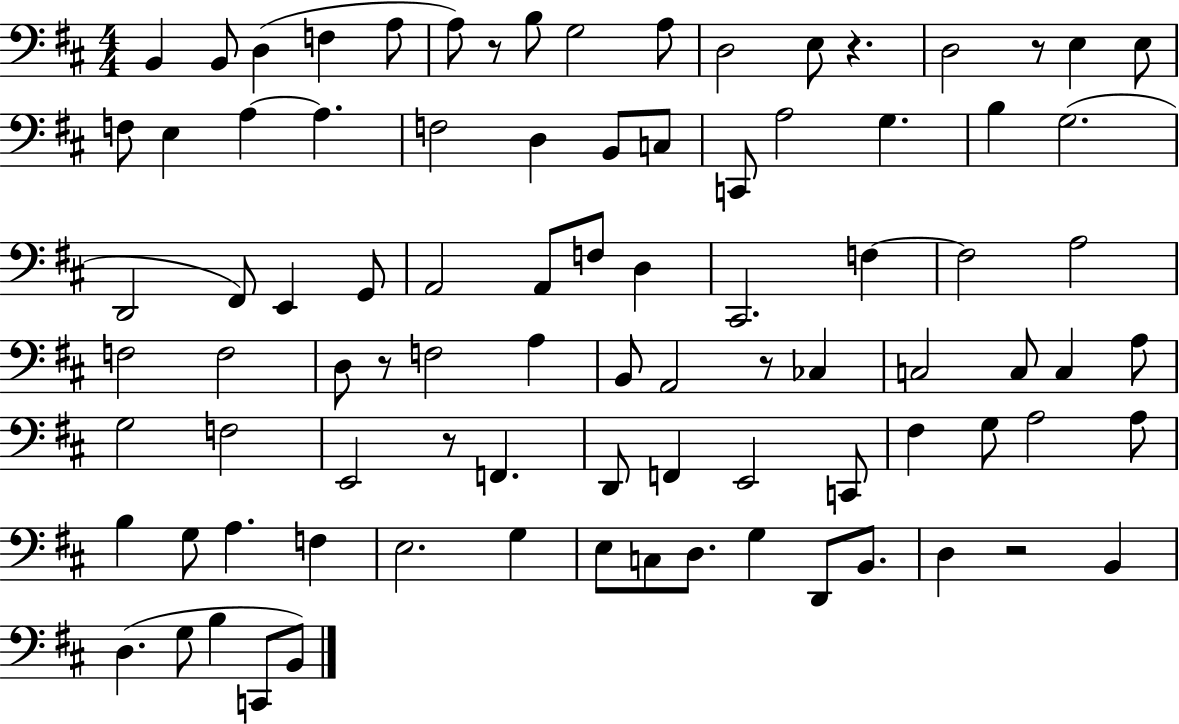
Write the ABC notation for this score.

X:1
T:
M:4/4
L:1/8
K:D clef=bass
B,,2 B,, (D,2 =F,2 A, | A,) z B, G,4 A, | D,4 E, z3 | D,4 z E,2 E, |
=F, E,2 A,2- A,3 | =F,4 D,2 B,, =C, | =C,, A,4 G,3 | B,2 (G,6 |
D,,4 F,,) E,,2 G,, | A,,4 A,, =F, D,2 | C,,6 =F,2- | =F,4 A,4 |
=F,4 =F,4 | D, z =F,4 A,2 | B,, A,,4 z _C,2 | =C,4 =C, =C,2 A, |
G,4 =F,4 | E,,4 z =F,,3 | D,, =F,,2 E,,4 =C,, | F,2 G, A,4 A, |
B,2 G, A,3 =F,2 | E,6 G,2 | E, =C, D,3/2 G,2 D,, B,,3/2 | D,2 z4 B,,2 |
(D,3 G, B,2 =C,, B,,) |]